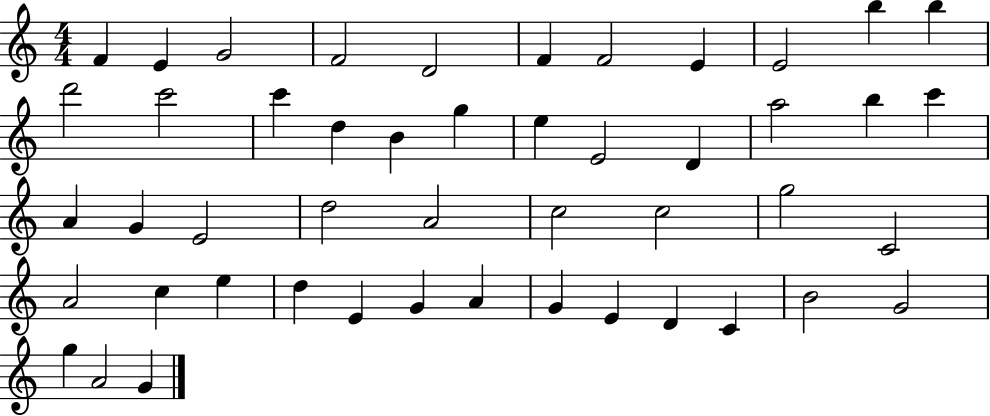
{
  \clef treble
  \numericTimeSignature
  \time 4/4
  \key c \major
  f'4 e'4 g'2 | f'2 d'2 | f'4 f'2 e'4 | e'2 b''4 b''4 | \break d'''2 c'''2 | c'''4 d''4 b'4 g''4 | e''4 e'2 d'4 | a''2 b''4 c'''4 | \break a'4 g'4 e'2 | d''2 a'2 | c''2 c''2 | g''2 c'2 | \break a'2 c''4 e''4 | d''4 e'4 g'4 a'4 | g'4 e'4 d'4 c'4 | b'2 g'2 | \break g''4 a'2 g'4 | \bar "|."
}